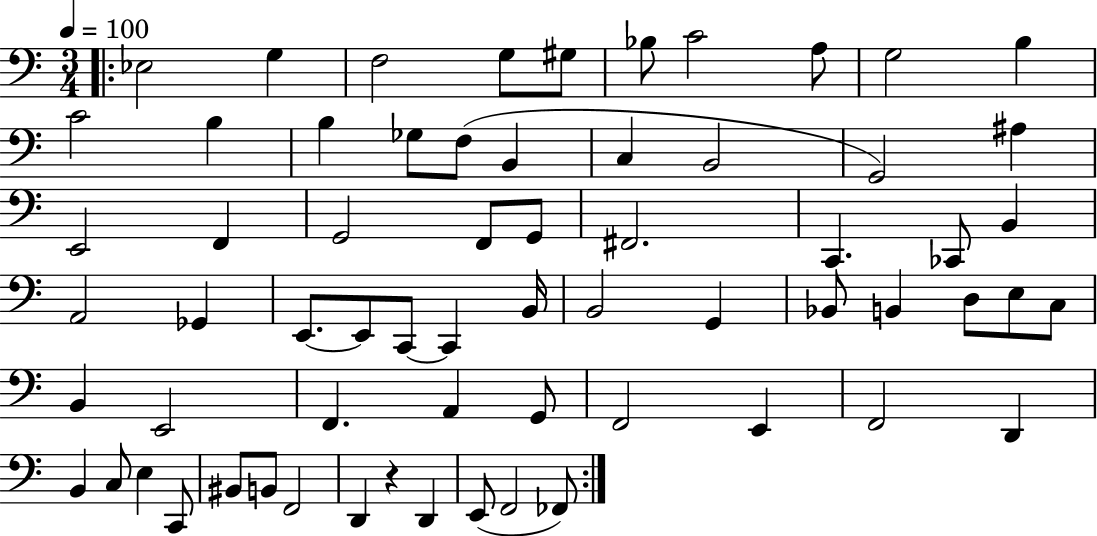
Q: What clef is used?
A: bass